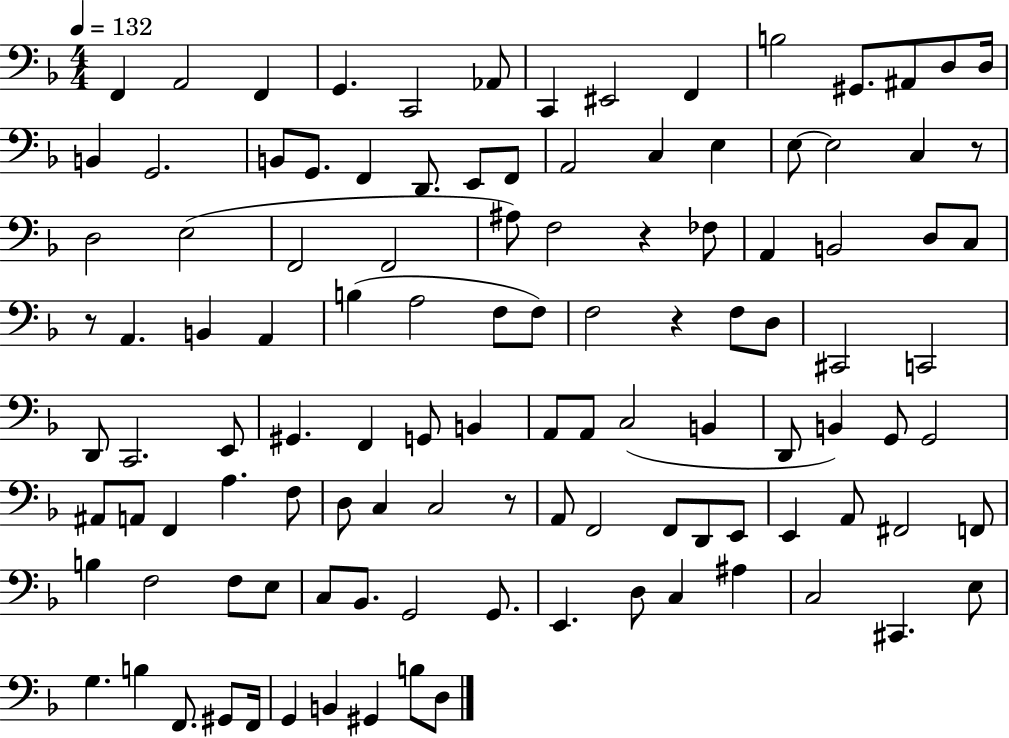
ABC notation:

X:1
T:
M:4/4
L:1/8
Q:1/4=132
K:F clef=bass
F,,2 A,,4 F,,2 | G,,3 C,,4 _A,, | C,,2 ^E,,4 F,,2 | =B,4 ^G,,3/2 ^A,, D, D,/2 |
=B,,2 G,,6 | =B,, G,,3/2 F,,2 D,,3/2 E,, F,, | A,,4 C,2 E,2 | E,- E,4 C,2 z |
D,4 (E,4 | F,,4 F,,4 | ^A,) F,4 z2 _F, | A,,2 =B,,4 D, C, |
z A,,3 =B,,2 A,,2 | (=B,2 A,4 F, F,) | F,4 z2 F, D, | ^C,,4 =C,,4 |
D,, C,,6 E,, | ^G,,3 F,,2 =G,, =B,,2 | A,, A,, (C,4 =B,,2 | D,, =B,,2) G,, G,,4 |
^A,, =A,, F,,2 =A,3 F, | D, C,2 C,4 z | A,, F,,4 F,, D,, E,, | E,,2 A,, ^F,,4 =F,, |
=B,2 F,4 F, E, | C, B,,3/2 G,,4 G,,3/2 | E,,3 D, C,2 ^A,2 | C,4 ^C,,3 E, |
G,3 =B,2 F,,3/2 ^G,, F,,/2 | G,,2 =B,,2 ^G,,2 =B, D, |]